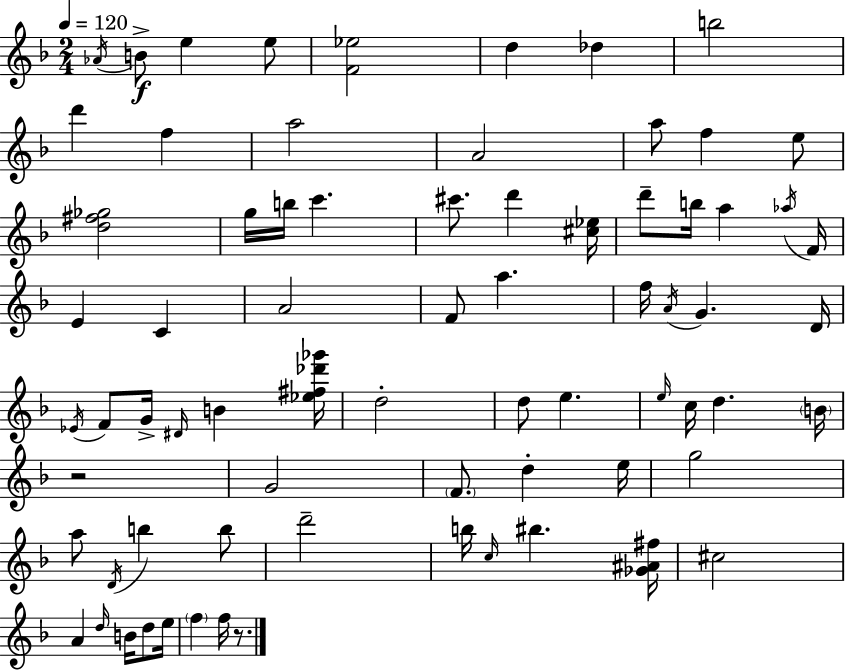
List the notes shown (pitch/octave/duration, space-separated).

{Ab4/s} B4/e E5/q E5/e [F4,Eb5]/h D5/q Db5/q B5/h D6/q F5/q A5/h A4/h A5/e F5/q E5/e [D5,F#5,Gb5]/h G5/s B5/s C6/q. C#6/e. D6/q [C#5,Eb5]/s D6/e B5/s A5/q {Ab5/s} F4/s E4/q C4/q A4/h F4/e A5/q. F5/s {A4/s} G4/q. D4/s {Eb4/s} F4/e G4/s {D#4/s} B4/q [Eb5,F#5,Db6,Gb6]/s D5/h D5/e E5/q. {E5/s} C5/s D5/q. B4/s R/h G4/h F4/e. D5/q E5/s G5/h A5/e {D4/s} B5/q B5/e D6/h B5/s {C5/s} B#5/q. [Gb4,A#4,F#5]/s C#5/h A4/q {D5/s} B4/s D5/e E5/s F5/q F5/s R/e.